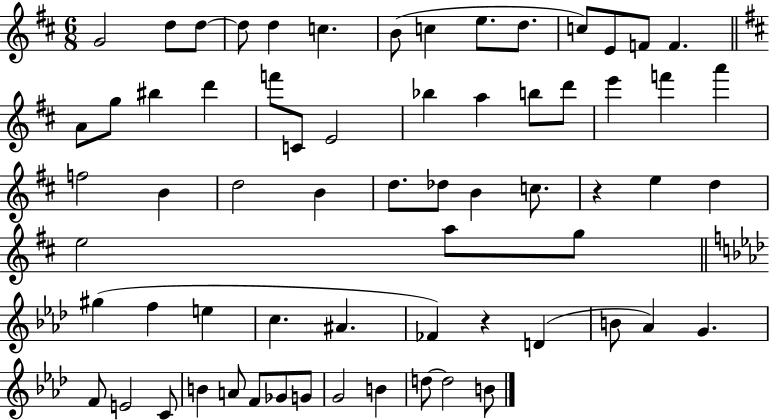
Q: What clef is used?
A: treble